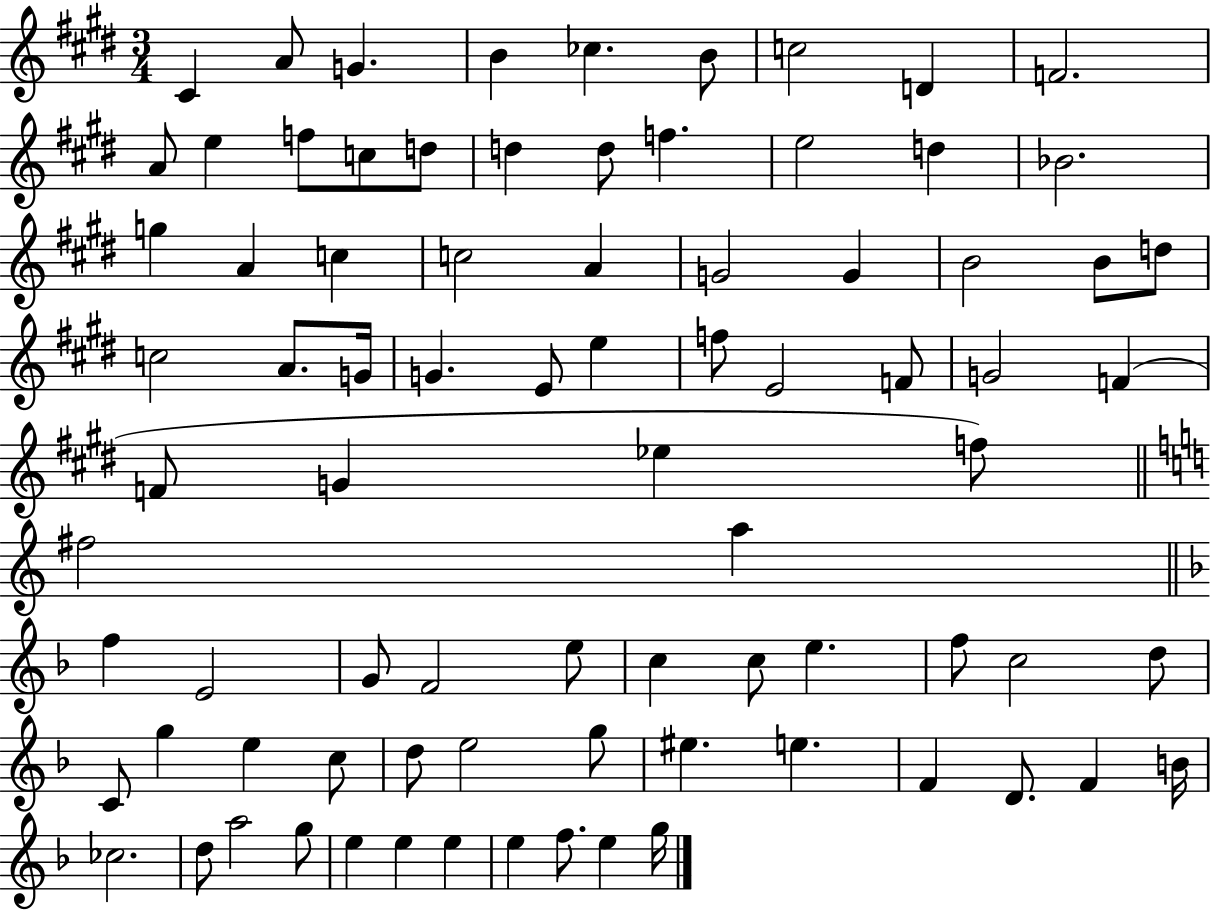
C#4/q A4/e G4/q. B4/q Cb5/q. B4/e C5/h D4/q F4/h. A4/e E5/q F5/e C5/e D5/e D5/q D5/e F5/q. E5/h D5/q Bb4/h. G5/q A4/q C5/q C5/h A4/q G4/h G4/q B4/h B4/e D5/e C5/h A4/e. G4/s G4/q. E4/e E5/q F5/e E4/h F4/e G4/h F4/q F4/e G4/q Eb5/q F5/e F#5/h A5/q F5/q E4/h G4/e F4/h E5/e C5/q C5/e E5/q. F5/e C5/h D5/e C4/e G5/q E5/q C5/e D5/e E5/h G5/e E#5/q. E5/q. F4/q D4/e. F4/q B4/s Cb5/h. D5/e A5/h G5/e E5/q E5/q E5/q E5/q F5/e. E5/q G5/s